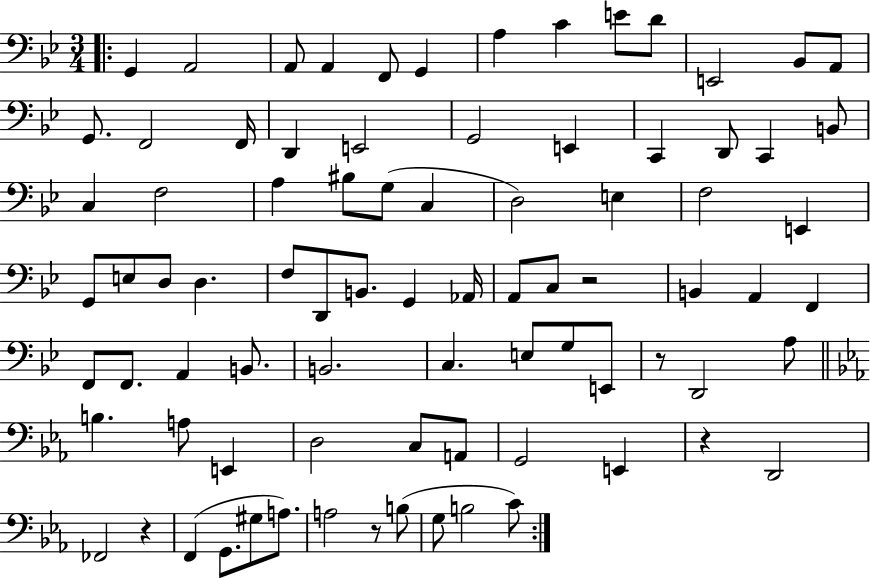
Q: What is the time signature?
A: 3/4